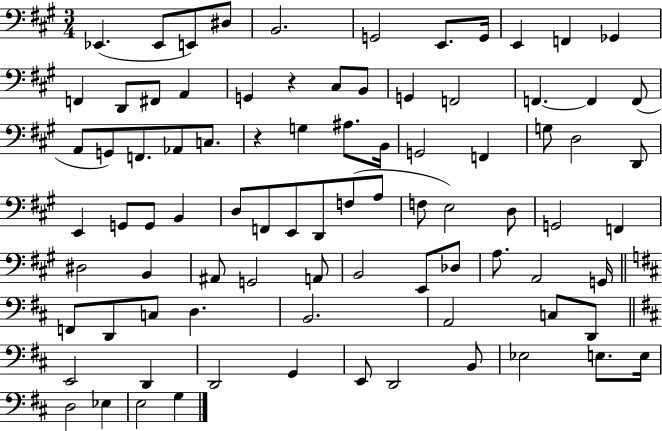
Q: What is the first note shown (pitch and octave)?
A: Eb2